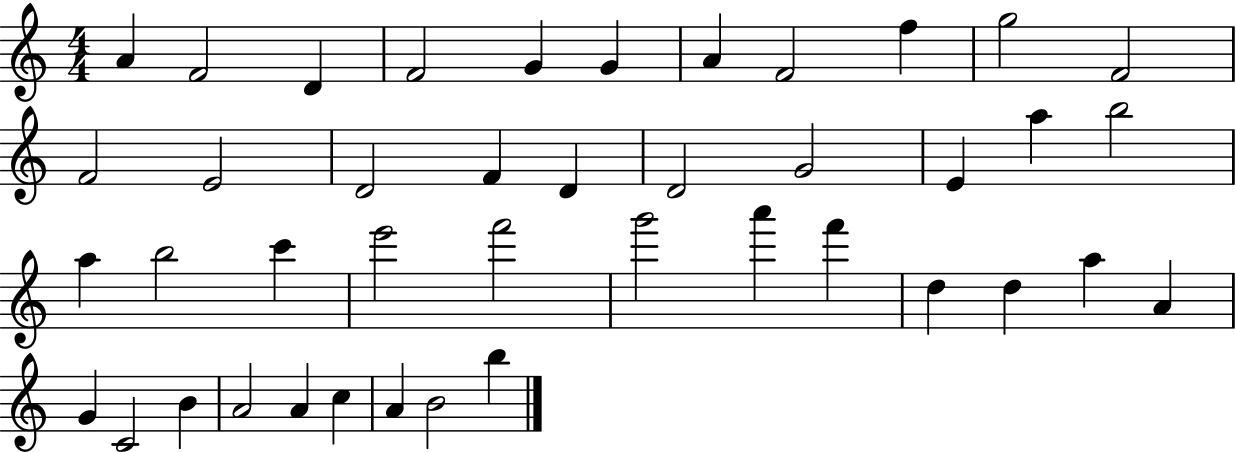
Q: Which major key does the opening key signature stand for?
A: C major